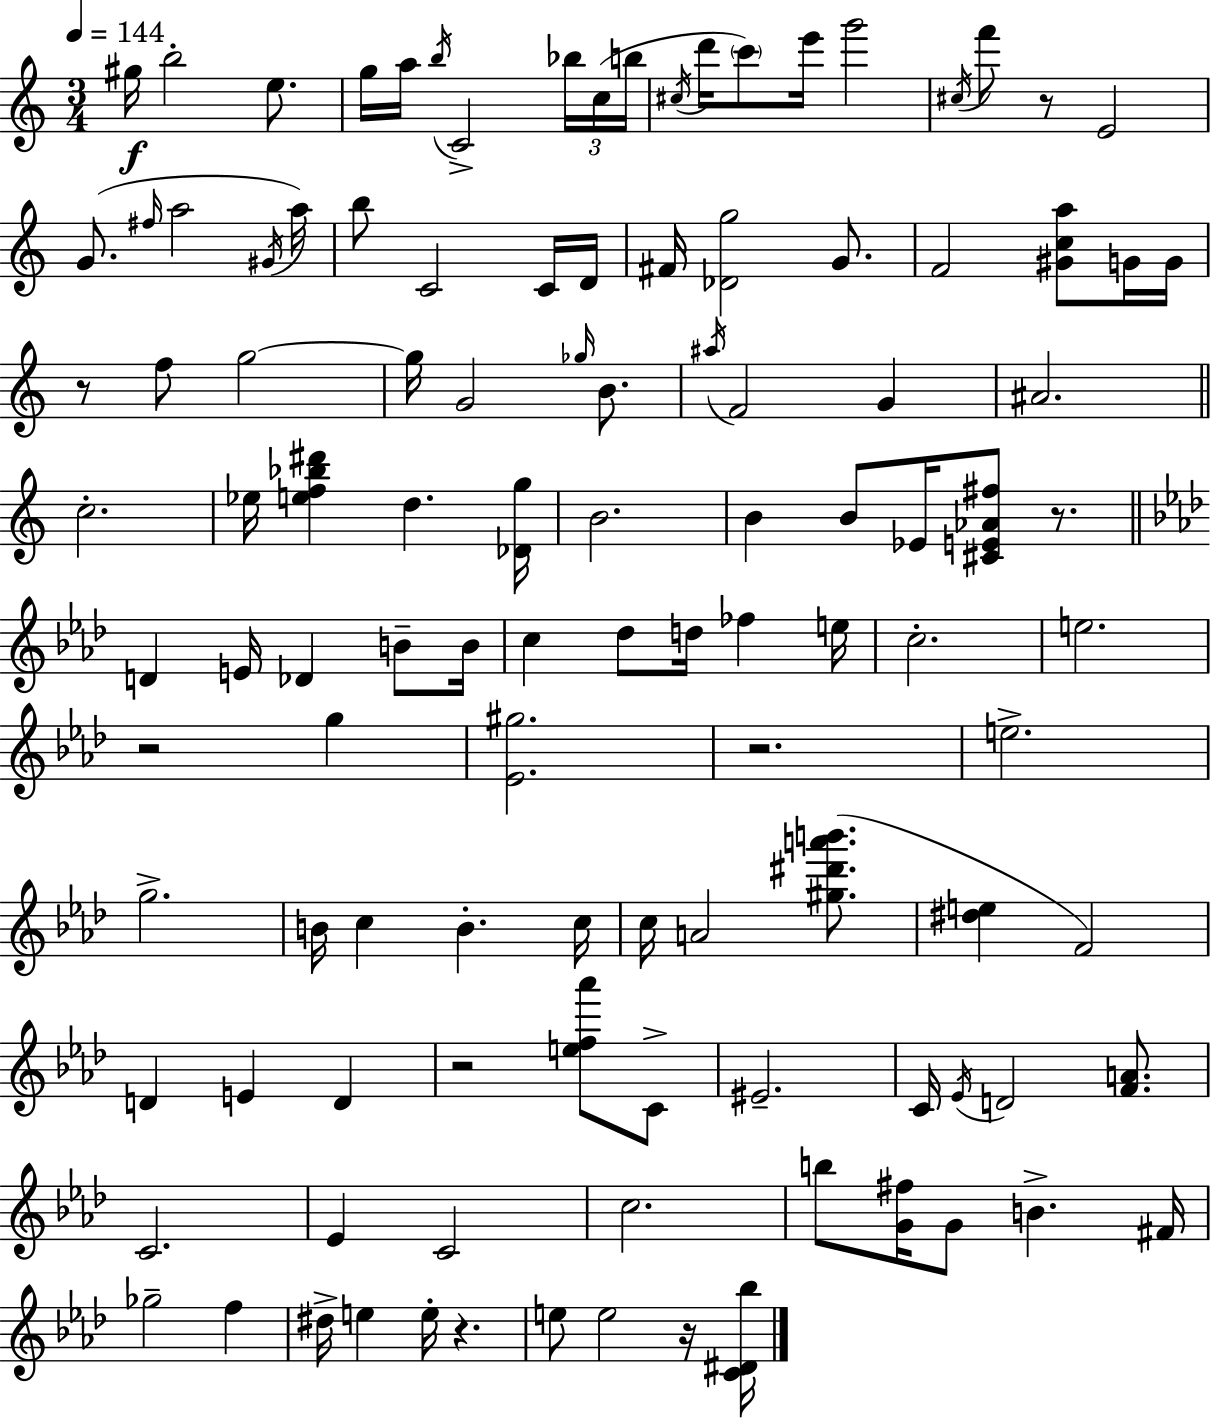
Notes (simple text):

G#5/s B5/h E5/e. G5/s A5/s {B5/s} C4/h 3(Bb5/s C5/s B5/s) {C#5/s} D6/s C6/e E6/s G6/h {C#5/s} F6/e R/e E4/h G4/e. {F#5/s} A5/h {G#4/s} A5/s B5/e C4/h C4/s D4/s F#4/s [Db4,G5]/h G4/e. F4/h [G#4,C5,A5]/e G4/s G4/s R/e F5/e G5/h G5/s G4/h {Gb5/s} B4/e. {A#5/s} F4/h G4/q A#4/h. C5/h. Eb5/s [E5,F5,Bb5,D#6]/q D5/q. [Db4,G5]/s B4/h. B4/q B4/e Eb4/s [C#4,E4,Ab4,F#5]/e R/e. D4/q E4/s Db4/q B4/e B4/s C5/q Db5/e D5/s Fb5/q E5/s C5/h. E5/h. R/h G5/q [Eb4,G#5]/h. R/h. E5/h. G5/h. B4/s C5/q B4/q. C5/s C5/s A4/h [G#5,D#6,A6,B6]/e. [D#5,E5]/q F4/h D4/q E4/q D4/q R/h [E5,F5,Ab6]/e C4/e E#4/h. C4/s {Eb4/s} D4/h [F4,A4]/e. C4/h. Eb4/q C4/h C5/h. B5/e [G4,F#5]/s G4/e B4/q. F#4/s Gb5/h F5/q D#5/s E5/q E5/s R/q. E5/e E5/h R/s [C4,D#4,Bb5]/s